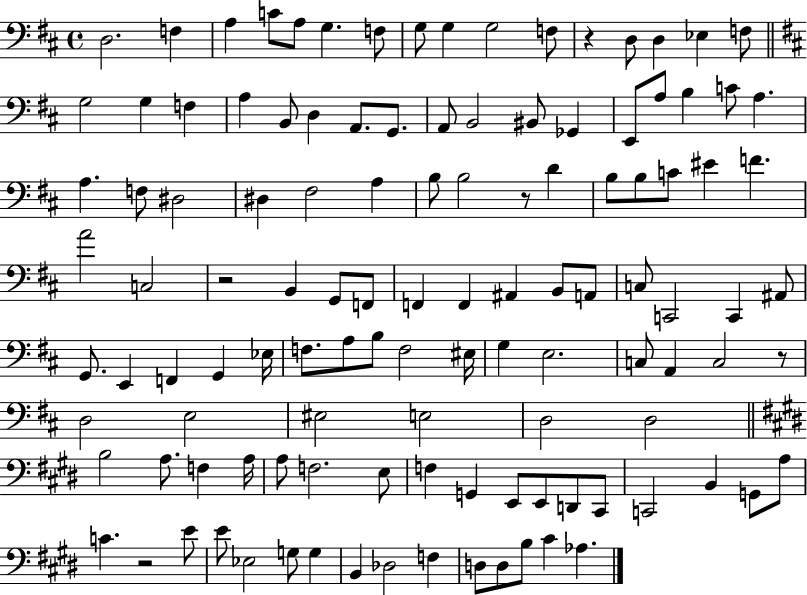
{
  \clef bass
  \time 4/4
  \defaultTimeSignature
  \key d \major
  d2. f4 | a4 c'8 a8 g4. f8 | g8 g4 g2 f8 | r4 d8 d4 ees4 f8 | \break \bar "||" \break \key d \major g2 g4 f4 | a4 b,8 d4 a,8. g,8. | a,8 b,2 bis,8 ges,4 | e,8 a8 b4 c'8 a4. | \break a4. f8 dis2 | dis4 fis2 a4 | b8 b2 r8 d'4 | b8 b8 c'8 eis'4 f'4. | \break a'2 c2 | r2 b,4 g,8 f,8 | f,4 f,4 ais,4 b,8 a,8 | c8 c,2 c,4 ais,8 | \break g,8. e,4 f,4 g,4 ees16 | f8. a8 b8 f2 eis16 | g4 e2. | c8 a,4 c2 r8 | \break d2 e2 | eis2 e2 | d2 d2 | \bar "||" \break \key e \major b2 a8. f4 a16 | a8 f2. e8 | f4 g,4 e,8 e,8 d,8 cis,8 | c,2 b,4 g,8 a8 | \break c'4. r2 e'8 | e'8 ees2 g8 g4 | b,4 des2 f4 | d8 d8 b8 cis'4 aes4. | \break \bar "|."
}